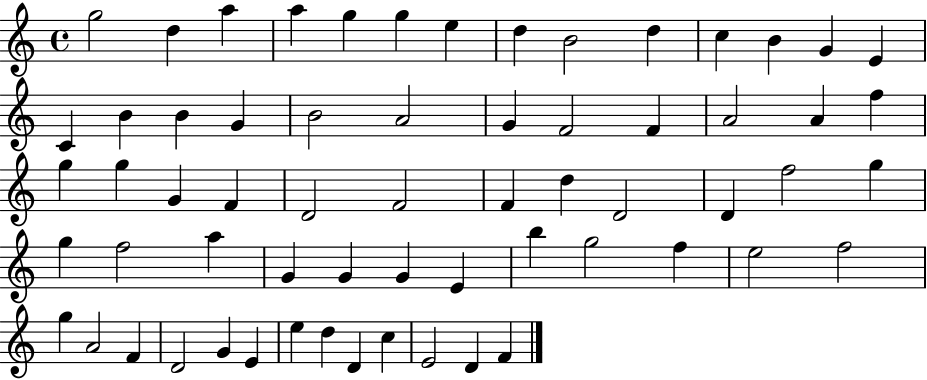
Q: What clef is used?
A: treble